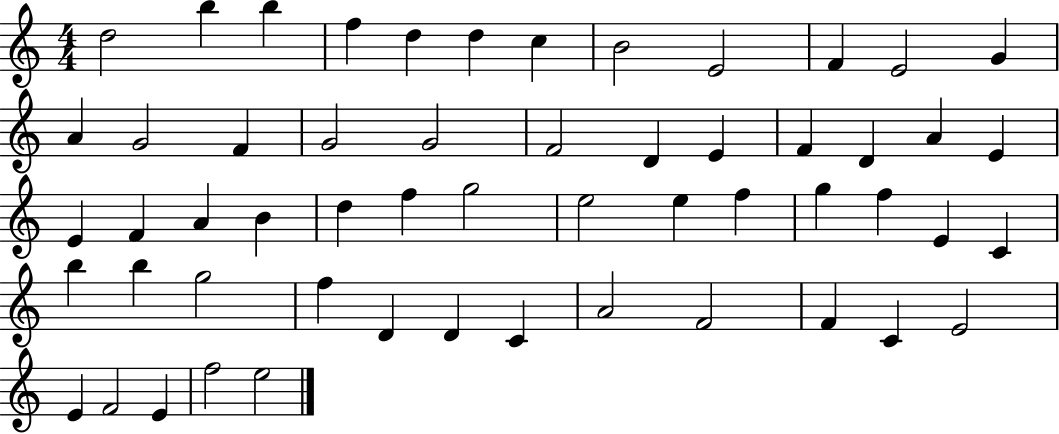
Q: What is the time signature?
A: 4/4